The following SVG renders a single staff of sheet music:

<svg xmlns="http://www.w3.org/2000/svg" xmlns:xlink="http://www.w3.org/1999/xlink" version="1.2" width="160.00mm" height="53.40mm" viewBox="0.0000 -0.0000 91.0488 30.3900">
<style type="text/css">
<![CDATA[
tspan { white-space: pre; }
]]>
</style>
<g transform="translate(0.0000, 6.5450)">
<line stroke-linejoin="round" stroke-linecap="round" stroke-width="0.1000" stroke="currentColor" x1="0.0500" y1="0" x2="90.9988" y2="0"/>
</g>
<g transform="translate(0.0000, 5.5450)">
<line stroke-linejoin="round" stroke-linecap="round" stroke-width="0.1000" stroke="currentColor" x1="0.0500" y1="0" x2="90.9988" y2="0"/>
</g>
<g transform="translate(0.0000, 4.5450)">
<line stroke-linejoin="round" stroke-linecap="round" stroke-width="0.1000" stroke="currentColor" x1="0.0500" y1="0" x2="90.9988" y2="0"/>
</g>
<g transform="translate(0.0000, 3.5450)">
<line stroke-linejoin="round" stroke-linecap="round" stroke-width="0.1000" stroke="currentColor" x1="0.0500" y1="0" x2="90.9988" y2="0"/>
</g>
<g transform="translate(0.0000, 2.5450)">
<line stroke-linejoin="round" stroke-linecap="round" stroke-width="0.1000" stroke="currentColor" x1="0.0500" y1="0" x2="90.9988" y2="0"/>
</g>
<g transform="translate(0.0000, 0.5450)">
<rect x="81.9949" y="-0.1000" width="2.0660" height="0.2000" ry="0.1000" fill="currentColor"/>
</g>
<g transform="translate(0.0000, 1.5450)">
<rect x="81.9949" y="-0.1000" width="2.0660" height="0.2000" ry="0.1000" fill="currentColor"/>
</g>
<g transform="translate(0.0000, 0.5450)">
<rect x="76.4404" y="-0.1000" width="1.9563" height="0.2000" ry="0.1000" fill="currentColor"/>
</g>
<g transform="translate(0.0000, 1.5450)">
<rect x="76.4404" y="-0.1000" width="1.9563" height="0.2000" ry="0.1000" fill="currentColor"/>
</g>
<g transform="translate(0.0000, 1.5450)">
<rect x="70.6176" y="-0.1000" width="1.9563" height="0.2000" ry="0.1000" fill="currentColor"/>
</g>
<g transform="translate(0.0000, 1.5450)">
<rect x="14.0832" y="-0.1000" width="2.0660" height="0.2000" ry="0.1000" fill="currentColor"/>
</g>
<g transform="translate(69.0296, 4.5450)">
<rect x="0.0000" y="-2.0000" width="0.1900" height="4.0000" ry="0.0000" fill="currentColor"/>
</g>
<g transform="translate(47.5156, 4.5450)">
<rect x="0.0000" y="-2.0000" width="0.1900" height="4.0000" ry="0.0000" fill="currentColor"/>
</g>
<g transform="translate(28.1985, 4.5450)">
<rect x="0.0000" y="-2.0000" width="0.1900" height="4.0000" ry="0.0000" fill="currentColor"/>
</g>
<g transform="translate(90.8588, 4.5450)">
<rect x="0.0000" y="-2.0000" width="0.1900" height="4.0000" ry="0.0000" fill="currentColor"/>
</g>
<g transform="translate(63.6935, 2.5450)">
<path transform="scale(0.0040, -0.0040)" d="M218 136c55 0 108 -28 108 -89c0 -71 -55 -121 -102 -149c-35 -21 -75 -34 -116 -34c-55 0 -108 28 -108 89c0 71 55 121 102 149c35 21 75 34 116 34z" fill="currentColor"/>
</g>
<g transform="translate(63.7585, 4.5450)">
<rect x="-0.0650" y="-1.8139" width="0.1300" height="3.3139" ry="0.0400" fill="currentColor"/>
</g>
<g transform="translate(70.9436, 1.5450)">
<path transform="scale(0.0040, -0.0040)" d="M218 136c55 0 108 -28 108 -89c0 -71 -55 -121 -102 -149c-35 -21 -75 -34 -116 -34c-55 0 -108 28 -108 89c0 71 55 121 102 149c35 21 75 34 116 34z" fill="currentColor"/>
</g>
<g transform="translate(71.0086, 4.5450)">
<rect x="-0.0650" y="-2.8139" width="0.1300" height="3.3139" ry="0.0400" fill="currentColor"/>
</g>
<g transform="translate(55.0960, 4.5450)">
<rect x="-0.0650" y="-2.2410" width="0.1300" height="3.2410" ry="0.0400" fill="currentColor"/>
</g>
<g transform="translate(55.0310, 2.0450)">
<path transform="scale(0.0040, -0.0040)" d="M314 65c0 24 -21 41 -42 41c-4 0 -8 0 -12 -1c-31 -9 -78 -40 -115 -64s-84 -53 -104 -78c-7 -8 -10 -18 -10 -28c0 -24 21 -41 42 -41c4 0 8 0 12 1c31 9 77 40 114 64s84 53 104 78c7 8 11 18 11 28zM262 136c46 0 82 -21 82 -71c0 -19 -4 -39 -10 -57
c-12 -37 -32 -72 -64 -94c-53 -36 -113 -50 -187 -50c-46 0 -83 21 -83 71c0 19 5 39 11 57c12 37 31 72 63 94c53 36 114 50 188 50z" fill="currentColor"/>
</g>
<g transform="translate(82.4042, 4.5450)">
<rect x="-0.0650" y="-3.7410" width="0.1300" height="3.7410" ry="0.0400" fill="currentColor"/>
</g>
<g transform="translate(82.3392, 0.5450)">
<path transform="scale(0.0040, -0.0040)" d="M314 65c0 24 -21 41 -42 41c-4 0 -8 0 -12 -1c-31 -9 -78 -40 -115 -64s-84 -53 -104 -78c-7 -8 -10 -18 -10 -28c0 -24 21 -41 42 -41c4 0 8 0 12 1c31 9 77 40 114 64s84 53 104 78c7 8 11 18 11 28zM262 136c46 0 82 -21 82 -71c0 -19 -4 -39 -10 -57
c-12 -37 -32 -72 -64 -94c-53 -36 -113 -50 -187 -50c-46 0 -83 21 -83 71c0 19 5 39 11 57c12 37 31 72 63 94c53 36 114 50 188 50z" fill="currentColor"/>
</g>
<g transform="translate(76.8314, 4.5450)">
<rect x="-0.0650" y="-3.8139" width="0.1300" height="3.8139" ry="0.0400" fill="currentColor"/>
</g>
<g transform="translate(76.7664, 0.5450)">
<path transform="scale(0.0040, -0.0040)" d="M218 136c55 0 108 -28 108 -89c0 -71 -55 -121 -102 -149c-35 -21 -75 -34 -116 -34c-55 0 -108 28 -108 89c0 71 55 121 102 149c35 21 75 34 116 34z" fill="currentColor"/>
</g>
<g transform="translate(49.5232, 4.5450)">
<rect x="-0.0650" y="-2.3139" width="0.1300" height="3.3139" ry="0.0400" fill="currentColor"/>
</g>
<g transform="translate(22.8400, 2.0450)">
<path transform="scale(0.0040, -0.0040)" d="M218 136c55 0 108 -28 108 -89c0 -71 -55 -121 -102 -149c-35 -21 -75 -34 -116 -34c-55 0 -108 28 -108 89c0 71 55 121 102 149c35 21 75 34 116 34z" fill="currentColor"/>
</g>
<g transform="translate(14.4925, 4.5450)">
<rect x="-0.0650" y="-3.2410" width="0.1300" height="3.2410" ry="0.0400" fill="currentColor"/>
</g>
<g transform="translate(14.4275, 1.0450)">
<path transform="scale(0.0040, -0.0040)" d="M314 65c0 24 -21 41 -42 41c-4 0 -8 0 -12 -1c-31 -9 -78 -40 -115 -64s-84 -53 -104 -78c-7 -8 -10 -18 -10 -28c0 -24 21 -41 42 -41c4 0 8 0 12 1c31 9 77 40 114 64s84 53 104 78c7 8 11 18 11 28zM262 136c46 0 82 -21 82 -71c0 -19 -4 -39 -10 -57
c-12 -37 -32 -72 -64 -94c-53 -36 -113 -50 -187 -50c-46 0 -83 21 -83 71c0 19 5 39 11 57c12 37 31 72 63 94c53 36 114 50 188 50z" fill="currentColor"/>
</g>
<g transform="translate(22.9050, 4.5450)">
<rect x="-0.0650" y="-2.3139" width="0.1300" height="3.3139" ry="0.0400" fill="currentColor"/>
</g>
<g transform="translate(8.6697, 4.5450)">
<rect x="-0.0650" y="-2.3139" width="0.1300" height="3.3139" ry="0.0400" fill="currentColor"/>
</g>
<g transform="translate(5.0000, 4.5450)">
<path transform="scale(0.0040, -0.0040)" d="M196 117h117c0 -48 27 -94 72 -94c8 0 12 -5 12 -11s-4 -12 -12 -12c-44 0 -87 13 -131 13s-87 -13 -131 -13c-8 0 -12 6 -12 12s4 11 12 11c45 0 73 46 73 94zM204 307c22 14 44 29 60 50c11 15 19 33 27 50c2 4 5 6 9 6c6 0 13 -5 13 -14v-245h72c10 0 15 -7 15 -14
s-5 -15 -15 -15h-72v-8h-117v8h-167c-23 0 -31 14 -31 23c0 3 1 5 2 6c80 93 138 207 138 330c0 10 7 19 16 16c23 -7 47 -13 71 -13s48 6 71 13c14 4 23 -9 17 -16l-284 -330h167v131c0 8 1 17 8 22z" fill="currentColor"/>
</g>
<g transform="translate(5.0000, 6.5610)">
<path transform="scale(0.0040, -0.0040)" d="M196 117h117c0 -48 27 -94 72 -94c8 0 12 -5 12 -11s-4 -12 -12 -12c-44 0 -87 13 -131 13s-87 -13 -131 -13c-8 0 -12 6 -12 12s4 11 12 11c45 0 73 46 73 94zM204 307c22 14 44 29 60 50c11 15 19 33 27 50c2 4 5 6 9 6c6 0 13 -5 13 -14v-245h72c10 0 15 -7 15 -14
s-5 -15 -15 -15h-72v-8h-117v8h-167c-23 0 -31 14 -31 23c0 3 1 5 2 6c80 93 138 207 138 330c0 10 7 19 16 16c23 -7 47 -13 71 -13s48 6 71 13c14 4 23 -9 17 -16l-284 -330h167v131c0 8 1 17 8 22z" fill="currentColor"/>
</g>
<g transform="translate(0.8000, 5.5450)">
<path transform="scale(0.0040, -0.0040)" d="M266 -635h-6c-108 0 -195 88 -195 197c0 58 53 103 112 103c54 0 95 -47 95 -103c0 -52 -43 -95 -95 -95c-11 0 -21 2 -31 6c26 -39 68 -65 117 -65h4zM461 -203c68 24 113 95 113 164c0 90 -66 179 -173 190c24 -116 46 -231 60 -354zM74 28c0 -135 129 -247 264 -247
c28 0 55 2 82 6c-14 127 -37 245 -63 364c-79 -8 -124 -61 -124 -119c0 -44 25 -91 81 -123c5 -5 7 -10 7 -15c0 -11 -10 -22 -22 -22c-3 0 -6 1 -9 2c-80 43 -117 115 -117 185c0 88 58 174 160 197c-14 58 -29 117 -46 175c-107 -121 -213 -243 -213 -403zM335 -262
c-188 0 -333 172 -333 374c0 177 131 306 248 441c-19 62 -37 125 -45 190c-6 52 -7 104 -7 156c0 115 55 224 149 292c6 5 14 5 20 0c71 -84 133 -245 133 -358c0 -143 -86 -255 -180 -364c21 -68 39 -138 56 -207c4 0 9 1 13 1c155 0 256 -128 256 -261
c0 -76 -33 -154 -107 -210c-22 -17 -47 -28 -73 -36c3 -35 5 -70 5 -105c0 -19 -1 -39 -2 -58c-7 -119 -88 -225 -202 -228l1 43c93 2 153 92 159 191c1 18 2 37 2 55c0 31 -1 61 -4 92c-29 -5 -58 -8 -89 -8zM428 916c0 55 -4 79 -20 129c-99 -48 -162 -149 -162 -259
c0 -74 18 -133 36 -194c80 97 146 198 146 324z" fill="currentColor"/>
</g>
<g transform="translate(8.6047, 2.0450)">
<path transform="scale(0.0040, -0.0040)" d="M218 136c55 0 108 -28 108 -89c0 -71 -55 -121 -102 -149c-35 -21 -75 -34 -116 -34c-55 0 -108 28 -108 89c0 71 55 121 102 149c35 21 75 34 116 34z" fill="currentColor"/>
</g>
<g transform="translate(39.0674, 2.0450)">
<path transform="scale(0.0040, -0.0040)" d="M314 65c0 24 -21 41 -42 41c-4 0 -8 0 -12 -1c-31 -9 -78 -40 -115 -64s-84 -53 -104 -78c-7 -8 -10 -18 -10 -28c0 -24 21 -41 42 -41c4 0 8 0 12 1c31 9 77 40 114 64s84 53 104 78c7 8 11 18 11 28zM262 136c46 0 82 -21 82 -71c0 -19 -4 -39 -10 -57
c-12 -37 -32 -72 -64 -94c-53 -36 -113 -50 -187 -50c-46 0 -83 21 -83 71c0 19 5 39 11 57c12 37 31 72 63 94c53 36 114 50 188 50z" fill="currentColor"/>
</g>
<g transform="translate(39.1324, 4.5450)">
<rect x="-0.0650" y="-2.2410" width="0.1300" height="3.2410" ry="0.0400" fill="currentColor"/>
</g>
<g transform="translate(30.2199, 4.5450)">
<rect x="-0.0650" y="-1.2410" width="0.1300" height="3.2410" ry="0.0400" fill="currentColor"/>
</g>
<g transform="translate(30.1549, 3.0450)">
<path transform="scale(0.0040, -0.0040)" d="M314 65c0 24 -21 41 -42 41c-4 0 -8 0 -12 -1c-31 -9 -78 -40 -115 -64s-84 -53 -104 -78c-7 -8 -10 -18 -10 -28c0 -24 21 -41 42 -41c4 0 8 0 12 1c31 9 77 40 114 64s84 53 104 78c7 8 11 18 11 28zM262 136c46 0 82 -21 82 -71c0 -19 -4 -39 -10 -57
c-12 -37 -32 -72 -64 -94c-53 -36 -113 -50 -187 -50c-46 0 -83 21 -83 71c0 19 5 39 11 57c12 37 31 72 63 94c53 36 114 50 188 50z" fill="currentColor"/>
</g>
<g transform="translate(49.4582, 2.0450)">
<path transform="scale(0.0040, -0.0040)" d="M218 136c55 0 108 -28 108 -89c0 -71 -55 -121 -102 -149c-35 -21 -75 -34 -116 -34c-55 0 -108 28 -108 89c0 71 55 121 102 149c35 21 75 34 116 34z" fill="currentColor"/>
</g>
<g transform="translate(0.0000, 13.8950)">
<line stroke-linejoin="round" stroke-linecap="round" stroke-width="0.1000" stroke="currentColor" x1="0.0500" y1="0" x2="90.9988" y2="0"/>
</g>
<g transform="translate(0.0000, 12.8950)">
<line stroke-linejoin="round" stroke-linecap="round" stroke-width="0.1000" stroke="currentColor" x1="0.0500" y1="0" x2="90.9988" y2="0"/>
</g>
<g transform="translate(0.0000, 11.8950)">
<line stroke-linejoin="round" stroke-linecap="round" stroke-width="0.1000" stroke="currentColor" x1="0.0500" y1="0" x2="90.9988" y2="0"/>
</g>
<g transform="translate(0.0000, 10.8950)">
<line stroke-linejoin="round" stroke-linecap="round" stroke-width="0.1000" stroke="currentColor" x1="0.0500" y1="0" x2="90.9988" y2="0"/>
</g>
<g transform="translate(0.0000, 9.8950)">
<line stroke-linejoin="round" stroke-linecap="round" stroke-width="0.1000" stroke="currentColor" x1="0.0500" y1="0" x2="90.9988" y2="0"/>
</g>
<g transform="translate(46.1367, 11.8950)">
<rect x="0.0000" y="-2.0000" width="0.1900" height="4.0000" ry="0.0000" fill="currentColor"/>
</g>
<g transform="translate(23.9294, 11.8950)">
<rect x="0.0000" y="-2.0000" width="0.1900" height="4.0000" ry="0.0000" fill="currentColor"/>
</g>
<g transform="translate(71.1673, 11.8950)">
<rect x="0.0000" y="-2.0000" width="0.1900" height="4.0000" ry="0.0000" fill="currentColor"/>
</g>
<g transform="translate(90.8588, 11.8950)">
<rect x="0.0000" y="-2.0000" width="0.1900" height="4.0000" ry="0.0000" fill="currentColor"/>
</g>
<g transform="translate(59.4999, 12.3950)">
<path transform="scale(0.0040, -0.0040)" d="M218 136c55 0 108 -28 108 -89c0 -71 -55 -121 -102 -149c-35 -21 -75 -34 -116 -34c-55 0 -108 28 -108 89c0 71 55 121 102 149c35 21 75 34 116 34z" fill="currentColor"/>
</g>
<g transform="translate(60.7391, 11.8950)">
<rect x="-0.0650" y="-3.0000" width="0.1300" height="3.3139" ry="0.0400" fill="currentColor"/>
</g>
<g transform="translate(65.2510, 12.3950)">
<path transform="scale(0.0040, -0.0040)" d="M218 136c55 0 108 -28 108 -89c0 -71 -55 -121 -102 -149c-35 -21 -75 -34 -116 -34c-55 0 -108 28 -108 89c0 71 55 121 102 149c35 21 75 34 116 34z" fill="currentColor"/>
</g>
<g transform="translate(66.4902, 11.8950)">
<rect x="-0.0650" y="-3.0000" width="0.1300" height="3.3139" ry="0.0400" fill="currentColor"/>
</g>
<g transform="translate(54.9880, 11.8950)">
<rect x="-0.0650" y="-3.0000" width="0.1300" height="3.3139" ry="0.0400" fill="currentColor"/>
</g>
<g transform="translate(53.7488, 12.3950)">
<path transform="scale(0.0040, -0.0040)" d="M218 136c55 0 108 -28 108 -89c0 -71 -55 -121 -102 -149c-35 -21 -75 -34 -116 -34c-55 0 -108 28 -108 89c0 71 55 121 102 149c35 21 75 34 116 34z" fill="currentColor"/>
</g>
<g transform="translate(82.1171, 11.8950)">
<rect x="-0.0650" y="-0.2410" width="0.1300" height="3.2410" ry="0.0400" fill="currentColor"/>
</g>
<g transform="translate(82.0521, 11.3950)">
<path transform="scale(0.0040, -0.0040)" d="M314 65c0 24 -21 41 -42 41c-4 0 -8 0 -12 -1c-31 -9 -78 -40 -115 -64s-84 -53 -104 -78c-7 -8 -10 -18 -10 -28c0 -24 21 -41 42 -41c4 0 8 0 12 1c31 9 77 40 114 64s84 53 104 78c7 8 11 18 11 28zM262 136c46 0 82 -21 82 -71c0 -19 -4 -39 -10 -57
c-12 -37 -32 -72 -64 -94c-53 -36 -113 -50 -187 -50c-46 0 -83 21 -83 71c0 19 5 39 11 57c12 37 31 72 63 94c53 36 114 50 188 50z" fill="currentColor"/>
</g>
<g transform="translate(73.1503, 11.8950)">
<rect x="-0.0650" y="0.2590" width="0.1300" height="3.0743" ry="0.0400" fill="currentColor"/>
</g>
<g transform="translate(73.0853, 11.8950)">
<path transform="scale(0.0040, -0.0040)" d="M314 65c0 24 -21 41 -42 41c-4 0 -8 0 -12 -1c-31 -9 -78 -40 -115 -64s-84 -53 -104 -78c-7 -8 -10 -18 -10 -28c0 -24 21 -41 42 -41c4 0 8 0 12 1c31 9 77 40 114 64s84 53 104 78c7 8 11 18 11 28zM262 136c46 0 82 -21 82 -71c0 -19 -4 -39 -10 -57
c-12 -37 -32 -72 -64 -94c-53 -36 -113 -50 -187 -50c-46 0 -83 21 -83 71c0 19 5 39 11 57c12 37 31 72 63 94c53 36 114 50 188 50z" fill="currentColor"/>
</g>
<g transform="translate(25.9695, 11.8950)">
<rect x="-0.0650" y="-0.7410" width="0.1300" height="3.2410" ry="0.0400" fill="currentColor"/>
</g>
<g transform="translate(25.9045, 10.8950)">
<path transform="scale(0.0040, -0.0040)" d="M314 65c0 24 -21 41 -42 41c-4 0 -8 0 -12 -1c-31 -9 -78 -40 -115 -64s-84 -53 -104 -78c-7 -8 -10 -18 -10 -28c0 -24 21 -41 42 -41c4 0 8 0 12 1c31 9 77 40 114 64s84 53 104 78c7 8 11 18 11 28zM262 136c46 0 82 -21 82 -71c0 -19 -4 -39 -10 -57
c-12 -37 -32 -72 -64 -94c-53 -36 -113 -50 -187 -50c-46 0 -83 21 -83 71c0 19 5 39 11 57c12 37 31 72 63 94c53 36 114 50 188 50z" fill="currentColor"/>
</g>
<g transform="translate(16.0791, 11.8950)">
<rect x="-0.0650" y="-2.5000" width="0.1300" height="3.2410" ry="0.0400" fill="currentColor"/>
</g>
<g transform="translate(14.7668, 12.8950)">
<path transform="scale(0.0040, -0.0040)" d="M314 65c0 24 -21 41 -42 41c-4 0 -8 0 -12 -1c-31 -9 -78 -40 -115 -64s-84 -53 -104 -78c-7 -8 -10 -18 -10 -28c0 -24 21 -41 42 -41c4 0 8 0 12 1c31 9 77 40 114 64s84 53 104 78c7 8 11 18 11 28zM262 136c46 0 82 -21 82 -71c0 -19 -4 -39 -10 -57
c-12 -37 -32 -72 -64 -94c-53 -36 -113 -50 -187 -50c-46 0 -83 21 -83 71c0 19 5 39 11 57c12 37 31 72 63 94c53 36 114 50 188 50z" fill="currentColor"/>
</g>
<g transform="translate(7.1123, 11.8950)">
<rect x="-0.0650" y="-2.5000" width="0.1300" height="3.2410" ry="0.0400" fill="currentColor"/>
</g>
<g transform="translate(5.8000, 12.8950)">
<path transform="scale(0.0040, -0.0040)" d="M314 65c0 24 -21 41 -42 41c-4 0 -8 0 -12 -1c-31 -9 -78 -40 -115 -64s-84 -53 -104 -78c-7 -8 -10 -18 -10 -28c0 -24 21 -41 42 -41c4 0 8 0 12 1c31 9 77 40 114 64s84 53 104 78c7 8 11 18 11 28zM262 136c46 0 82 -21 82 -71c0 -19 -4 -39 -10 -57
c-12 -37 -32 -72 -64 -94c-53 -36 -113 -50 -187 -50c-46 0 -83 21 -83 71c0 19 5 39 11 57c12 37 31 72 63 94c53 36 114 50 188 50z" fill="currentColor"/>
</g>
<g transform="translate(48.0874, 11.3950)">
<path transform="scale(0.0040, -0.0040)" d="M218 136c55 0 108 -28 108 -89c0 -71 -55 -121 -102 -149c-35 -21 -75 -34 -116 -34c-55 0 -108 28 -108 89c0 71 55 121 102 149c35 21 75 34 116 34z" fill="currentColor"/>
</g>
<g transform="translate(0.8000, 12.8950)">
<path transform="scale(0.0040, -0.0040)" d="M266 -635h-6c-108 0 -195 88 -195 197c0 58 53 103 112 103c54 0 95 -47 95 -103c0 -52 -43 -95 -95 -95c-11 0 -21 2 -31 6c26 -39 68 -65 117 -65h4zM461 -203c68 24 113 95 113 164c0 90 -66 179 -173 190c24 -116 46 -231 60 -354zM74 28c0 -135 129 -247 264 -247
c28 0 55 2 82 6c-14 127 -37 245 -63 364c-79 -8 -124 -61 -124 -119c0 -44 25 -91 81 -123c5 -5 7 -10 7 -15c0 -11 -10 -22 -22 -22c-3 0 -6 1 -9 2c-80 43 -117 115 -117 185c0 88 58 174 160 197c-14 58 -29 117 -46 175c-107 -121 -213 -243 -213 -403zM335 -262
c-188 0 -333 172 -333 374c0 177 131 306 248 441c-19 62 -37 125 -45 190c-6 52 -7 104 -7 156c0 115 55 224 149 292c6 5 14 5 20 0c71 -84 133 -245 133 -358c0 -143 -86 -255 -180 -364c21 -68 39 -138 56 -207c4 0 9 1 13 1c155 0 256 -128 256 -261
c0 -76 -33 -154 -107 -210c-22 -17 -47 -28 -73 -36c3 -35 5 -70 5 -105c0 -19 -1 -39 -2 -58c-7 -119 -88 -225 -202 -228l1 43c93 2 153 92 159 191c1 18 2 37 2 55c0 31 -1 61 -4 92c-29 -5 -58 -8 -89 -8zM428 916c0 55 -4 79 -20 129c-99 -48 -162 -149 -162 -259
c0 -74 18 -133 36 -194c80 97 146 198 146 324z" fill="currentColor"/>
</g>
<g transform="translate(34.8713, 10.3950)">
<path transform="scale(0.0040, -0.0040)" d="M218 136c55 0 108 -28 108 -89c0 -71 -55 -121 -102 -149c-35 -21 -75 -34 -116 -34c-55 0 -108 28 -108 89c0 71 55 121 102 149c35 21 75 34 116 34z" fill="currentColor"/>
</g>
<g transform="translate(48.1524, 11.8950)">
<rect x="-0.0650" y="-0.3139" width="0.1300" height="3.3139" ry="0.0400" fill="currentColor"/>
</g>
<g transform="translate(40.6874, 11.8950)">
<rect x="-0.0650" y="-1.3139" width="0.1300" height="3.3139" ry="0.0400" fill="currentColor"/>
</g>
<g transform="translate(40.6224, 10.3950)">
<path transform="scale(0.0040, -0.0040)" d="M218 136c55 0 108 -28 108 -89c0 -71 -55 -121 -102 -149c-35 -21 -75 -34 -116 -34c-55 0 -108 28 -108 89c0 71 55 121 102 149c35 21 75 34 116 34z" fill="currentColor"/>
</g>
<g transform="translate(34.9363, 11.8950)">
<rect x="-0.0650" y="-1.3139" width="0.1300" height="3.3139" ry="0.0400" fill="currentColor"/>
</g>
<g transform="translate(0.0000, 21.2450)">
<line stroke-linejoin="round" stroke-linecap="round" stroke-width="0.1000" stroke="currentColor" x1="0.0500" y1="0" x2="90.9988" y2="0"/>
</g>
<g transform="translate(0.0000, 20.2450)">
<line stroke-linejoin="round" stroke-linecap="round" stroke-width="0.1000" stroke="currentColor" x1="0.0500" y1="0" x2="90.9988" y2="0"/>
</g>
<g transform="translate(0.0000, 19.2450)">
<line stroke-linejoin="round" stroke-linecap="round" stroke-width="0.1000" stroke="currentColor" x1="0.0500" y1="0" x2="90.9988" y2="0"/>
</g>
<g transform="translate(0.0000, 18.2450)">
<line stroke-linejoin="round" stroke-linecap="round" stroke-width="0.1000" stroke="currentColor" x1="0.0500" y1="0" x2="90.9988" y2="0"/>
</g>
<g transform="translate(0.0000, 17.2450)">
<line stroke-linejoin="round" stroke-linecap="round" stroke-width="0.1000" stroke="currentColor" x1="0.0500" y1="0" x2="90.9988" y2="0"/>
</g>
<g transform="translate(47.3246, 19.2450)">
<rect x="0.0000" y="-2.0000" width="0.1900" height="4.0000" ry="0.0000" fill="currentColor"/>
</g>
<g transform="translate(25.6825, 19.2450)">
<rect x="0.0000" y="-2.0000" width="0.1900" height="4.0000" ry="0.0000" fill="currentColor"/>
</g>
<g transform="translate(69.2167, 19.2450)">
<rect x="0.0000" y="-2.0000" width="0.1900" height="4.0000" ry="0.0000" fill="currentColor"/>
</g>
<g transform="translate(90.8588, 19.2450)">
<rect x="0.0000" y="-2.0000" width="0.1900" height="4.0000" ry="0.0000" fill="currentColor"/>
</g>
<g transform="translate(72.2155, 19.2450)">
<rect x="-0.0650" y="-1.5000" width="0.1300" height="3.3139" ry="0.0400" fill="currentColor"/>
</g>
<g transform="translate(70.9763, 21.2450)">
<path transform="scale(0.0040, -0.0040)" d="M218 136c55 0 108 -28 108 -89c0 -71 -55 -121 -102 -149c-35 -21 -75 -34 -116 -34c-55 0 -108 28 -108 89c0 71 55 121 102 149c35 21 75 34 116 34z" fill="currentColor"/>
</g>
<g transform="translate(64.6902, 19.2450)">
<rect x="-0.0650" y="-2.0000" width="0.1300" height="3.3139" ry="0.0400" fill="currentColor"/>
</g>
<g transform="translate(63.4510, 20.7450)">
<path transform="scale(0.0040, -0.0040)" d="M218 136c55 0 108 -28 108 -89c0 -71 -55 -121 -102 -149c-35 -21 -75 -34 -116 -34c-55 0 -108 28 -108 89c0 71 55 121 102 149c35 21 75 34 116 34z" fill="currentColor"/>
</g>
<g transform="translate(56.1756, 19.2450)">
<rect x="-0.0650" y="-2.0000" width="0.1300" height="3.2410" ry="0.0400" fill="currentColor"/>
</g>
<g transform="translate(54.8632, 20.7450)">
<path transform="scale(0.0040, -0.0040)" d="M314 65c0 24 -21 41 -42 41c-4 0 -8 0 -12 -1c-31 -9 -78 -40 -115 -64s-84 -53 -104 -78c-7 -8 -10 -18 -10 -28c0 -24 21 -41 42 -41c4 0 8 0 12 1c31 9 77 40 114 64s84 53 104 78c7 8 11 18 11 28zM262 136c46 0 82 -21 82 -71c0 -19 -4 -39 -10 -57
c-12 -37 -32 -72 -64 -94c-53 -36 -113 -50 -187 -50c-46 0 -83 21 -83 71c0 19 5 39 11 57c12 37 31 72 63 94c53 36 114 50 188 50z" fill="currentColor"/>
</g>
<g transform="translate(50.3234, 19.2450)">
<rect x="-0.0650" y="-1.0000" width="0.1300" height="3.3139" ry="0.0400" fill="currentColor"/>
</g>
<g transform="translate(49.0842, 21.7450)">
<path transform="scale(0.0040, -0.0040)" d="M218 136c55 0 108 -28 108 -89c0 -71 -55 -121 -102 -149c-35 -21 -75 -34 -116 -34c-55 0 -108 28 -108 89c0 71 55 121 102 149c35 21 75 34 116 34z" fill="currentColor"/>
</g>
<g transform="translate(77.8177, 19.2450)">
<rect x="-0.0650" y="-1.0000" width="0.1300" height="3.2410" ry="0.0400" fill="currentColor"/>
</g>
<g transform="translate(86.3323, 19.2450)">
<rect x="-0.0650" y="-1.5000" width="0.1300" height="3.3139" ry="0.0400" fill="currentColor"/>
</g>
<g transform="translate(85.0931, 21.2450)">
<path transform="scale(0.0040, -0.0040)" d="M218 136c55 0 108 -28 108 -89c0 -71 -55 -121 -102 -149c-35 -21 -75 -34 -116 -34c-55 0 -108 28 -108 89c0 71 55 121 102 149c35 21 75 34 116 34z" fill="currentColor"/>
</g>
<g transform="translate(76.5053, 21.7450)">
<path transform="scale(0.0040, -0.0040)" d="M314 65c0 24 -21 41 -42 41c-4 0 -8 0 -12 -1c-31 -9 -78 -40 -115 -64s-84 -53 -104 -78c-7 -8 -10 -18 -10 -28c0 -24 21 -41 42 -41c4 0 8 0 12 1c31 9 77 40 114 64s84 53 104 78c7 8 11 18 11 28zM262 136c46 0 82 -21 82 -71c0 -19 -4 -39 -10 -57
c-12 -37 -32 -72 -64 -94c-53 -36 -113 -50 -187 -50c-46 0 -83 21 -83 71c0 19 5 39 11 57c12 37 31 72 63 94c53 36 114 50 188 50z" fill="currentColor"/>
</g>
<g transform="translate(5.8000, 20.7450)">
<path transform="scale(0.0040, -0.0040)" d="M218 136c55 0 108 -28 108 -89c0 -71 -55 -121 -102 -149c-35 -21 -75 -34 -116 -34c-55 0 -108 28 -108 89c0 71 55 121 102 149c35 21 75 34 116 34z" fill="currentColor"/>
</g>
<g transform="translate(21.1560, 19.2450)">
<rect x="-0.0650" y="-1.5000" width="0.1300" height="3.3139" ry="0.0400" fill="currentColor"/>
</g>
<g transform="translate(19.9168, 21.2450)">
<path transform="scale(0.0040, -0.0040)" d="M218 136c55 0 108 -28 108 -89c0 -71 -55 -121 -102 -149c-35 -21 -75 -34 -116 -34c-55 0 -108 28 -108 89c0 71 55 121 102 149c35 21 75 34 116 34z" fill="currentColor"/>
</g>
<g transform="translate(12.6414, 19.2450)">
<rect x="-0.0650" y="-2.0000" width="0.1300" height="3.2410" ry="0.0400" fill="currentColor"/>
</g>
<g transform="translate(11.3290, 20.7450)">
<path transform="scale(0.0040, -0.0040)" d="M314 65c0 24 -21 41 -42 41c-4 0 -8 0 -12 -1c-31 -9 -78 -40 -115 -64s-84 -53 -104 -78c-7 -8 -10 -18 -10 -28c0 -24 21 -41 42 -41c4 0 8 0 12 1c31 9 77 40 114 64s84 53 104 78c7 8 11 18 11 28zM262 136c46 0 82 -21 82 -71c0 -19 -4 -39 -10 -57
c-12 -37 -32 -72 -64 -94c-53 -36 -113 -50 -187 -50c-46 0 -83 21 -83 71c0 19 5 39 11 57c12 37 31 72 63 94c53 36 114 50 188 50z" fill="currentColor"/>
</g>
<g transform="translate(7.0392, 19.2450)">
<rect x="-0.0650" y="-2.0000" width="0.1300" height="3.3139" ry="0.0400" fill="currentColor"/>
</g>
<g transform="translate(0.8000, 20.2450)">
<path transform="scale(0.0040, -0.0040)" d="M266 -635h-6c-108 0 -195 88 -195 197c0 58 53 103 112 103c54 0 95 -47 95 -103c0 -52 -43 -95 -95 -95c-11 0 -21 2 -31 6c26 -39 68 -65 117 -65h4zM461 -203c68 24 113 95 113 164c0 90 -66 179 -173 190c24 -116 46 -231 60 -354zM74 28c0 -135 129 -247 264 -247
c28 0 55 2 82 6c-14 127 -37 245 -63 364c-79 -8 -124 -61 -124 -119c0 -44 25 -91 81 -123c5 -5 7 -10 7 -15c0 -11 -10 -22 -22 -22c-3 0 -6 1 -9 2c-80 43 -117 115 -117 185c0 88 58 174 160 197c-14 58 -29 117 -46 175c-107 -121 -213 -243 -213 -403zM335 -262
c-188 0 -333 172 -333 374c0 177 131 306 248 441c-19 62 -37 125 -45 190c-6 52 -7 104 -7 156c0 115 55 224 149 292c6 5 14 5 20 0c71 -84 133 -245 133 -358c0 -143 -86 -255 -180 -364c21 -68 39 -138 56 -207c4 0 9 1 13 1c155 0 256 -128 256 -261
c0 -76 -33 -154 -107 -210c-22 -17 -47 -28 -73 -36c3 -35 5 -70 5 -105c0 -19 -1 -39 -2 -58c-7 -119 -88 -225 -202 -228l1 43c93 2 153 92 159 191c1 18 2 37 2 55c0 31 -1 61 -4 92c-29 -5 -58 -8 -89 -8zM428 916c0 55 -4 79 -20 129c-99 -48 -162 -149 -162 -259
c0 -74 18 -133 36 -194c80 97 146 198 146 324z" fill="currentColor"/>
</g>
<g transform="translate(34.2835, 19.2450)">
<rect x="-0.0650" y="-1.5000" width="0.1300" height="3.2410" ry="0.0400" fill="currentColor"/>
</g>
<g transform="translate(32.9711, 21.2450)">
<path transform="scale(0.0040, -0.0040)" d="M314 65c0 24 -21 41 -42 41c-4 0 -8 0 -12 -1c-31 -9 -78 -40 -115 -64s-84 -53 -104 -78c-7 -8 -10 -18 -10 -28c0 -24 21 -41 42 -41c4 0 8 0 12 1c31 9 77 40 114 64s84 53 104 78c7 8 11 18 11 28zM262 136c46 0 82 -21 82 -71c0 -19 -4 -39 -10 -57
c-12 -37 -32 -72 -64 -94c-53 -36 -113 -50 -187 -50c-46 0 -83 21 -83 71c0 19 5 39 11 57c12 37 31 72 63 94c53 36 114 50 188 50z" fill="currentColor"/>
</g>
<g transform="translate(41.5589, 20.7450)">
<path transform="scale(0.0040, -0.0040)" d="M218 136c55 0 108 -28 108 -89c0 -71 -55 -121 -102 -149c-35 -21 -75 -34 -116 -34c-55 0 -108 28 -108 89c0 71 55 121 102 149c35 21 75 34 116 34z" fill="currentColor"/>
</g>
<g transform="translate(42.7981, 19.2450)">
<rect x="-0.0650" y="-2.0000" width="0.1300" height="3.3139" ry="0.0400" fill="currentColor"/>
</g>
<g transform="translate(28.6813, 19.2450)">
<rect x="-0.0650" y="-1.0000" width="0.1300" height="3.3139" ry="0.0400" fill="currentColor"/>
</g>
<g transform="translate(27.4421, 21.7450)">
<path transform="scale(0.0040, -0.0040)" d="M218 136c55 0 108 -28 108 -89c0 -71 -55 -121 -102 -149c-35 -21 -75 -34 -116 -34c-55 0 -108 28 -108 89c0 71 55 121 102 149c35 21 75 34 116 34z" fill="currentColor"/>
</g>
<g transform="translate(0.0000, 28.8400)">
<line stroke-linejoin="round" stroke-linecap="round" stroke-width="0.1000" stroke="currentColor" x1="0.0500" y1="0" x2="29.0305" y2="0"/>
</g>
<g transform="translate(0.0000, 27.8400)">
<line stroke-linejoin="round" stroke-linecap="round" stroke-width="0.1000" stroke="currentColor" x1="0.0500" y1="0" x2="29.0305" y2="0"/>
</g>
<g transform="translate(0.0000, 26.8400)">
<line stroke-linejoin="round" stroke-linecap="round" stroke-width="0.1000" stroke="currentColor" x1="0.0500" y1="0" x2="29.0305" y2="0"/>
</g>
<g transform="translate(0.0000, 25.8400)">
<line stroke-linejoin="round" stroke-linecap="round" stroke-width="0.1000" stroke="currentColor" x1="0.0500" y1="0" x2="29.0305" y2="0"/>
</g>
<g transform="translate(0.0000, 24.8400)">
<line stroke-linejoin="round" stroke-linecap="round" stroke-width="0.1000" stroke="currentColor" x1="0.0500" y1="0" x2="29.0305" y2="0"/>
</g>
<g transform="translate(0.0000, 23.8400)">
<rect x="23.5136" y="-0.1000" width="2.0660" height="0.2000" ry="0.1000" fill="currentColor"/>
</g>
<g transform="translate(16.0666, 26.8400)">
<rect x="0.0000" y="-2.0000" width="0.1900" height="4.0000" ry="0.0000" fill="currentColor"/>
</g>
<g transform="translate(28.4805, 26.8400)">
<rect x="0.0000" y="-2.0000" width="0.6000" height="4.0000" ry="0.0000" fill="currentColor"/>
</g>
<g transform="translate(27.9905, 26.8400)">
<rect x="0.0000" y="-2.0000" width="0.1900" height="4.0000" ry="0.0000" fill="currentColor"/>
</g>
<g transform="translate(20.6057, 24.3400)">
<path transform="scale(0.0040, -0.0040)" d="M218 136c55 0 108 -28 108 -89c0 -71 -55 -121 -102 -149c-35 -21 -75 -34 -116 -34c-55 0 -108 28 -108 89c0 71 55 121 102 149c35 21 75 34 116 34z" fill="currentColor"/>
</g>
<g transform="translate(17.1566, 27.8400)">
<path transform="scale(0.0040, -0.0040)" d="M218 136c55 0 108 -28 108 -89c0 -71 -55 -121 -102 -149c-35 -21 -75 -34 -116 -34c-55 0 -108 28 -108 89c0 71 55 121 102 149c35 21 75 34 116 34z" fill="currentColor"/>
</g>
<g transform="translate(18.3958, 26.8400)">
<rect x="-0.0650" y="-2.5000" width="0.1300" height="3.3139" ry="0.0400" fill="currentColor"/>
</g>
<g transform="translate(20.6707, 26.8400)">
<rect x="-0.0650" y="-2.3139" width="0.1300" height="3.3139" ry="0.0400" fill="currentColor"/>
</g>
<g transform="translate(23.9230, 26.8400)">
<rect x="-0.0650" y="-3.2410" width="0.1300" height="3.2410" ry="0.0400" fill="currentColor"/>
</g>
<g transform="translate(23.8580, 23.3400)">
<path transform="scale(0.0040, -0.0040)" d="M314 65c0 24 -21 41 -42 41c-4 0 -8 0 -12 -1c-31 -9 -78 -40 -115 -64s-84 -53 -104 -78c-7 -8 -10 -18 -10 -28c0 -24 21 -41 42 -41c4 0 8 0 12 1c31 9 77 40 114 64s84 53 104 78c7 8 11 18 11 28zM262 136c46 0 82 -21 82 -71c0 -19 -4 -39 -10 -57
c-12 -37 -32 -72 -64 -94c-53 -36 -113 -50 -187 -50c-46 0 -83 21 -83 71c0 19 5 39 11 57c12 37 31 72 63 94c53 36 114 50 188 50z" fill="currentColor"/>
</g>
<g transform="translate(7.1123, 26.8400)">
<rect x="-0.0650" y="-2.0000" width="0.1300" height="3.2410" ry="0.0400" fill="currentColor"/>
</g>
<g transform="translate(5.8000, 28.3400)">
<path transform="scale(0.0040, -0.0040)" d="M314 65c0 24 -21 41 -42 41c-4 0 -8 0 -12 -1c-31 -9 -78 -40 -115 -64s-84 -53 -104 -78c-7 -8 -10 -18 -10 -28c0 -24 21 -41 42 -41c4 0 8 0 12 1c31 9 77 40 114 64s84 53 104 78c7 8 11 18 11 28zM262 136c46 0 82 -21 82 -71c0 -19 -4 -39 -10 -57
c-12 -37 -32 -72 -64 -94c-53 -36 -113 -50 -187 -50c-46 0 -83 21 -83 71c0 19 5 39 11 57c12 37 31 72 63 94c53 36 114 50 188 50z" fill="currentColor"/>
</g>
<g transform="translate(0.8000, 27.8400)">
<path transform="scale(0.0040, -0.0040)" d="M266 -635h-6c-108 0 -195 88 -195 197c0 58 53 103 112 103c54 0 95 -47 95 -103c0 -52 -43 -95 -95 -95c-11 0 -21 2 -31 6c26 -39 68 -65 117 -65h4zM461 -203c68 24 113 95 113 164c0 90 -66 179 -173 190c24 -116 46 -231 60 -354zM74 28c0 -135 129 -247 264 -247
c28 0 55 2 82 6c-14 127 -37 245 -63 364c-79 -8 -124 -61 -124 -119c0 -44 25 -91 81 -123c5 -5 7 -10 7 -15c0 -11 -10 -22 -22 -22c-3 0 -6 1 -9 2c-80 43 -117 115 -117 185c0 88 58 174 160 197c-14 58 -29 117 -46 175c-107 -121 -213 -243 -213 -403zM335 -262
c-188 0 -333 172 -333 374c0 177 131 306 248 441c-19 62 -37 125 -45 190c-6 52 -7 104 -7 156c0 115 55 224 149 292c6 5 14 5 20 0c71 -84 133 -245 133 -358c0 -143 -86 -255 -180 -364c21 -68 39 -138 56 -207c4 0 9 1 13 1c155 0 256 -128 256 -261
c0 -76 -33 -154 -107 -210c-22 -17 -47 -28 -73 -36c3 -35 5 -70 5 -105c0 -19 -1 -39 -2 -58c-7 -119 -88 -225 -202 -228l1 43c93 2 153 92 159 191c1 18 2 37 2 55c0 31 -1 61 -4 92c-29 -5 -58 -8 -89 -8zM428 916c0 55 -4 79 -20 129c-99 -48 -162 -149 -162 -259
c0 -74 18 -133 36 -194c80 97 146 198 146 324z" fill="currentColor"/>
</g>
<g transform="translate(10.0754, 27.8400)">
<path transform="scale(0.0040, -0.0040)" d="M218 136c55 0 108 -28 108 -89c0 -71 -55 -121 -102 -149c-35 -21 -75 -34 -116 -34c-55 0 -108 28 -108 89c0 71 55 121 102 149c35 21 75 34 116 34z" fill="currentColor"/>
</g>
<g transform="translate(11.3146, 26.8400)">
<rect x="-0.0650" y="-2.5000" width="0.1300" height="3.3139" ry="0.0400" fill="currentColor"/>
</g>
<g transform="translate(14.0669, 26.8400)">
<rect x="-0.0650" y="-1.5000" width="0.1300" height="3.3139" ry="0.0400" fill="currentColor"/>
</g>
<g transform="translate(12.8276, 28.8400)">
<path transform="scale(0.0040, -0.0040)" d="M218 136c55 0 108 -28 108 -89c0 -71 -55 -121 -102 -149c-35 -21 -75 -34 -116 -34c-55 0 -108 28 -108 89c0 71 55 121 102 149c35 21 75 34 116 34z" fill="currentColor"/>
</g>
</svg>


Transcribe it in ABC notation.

X:1
T:
M:4/4
L:1/8
K:C
g2 b4 g2 | e4 g4 | g2 g4 f2 | a2 c'2 c'4 |
G4 G4 | d4 e2 e2 | c2 A2 A2 A2 | B4 c4 |
F2 F4 E2 | D2 E4 F2 | D2 F4 F2 | E2 D4 E2 |
F4 G2 E2 | G2 g2 b4 |]